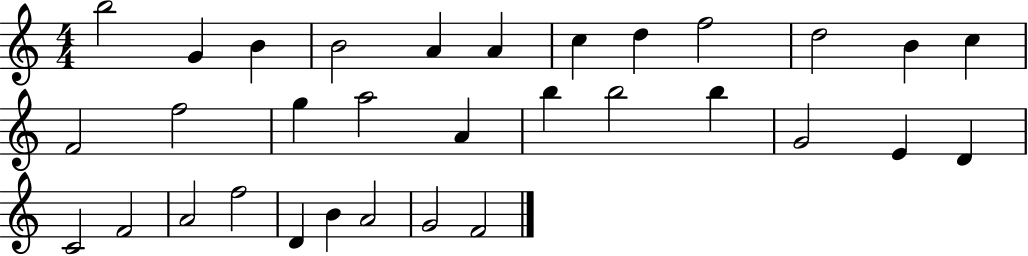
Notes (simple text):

B5/h G4/q B4/q B4/h A4/q A4/q C5/q D5/q F5/h D5/h B4/q C5/q F4/h F5/h G5/q A5/h A4/q B5/q B5/h B5/q G4/h E4/q D4/q C4/h F4/h A4/h F5/h D4/q B4/q A4/h G4/h F4/h